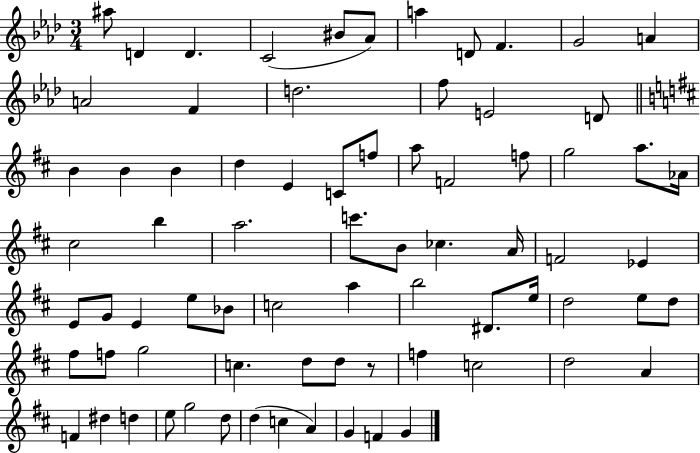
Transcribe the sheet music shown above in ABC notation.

X:1
T:
M:3/4
L:1/8
K:Ab
^a =D2 =D3 | (C4 ^B A) | =a2 =D F3 | G4 =A2 |
=A4 F2 | =d6 | f =E4 =D ||
K:Bm
B2 B2 B2 | d2 E2 =C =f | a =F4 =f | g4 a3/2 _A/2 |
c4 b2 | a6 | =c'3/2 B _c3 A/2 | =F4 _E2 |
E G E2 e _B | =c4 a2 | b4 ^D3/2 e/2 | d4 e d |
f =f g4 | =c3 d d z | =f2 =c4 | d4 A2 |
=F2 ^d2 =d2 | e g4 d | (d2 =c2 A2) | G2 =F2 G2 |]